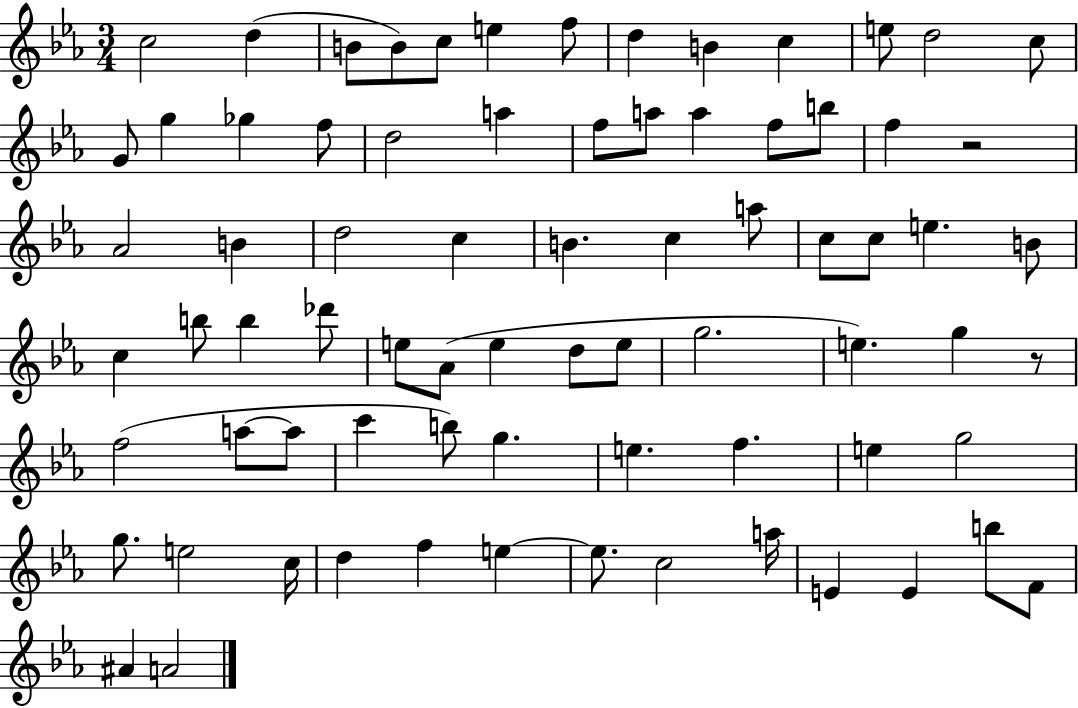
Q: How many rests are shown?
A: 2